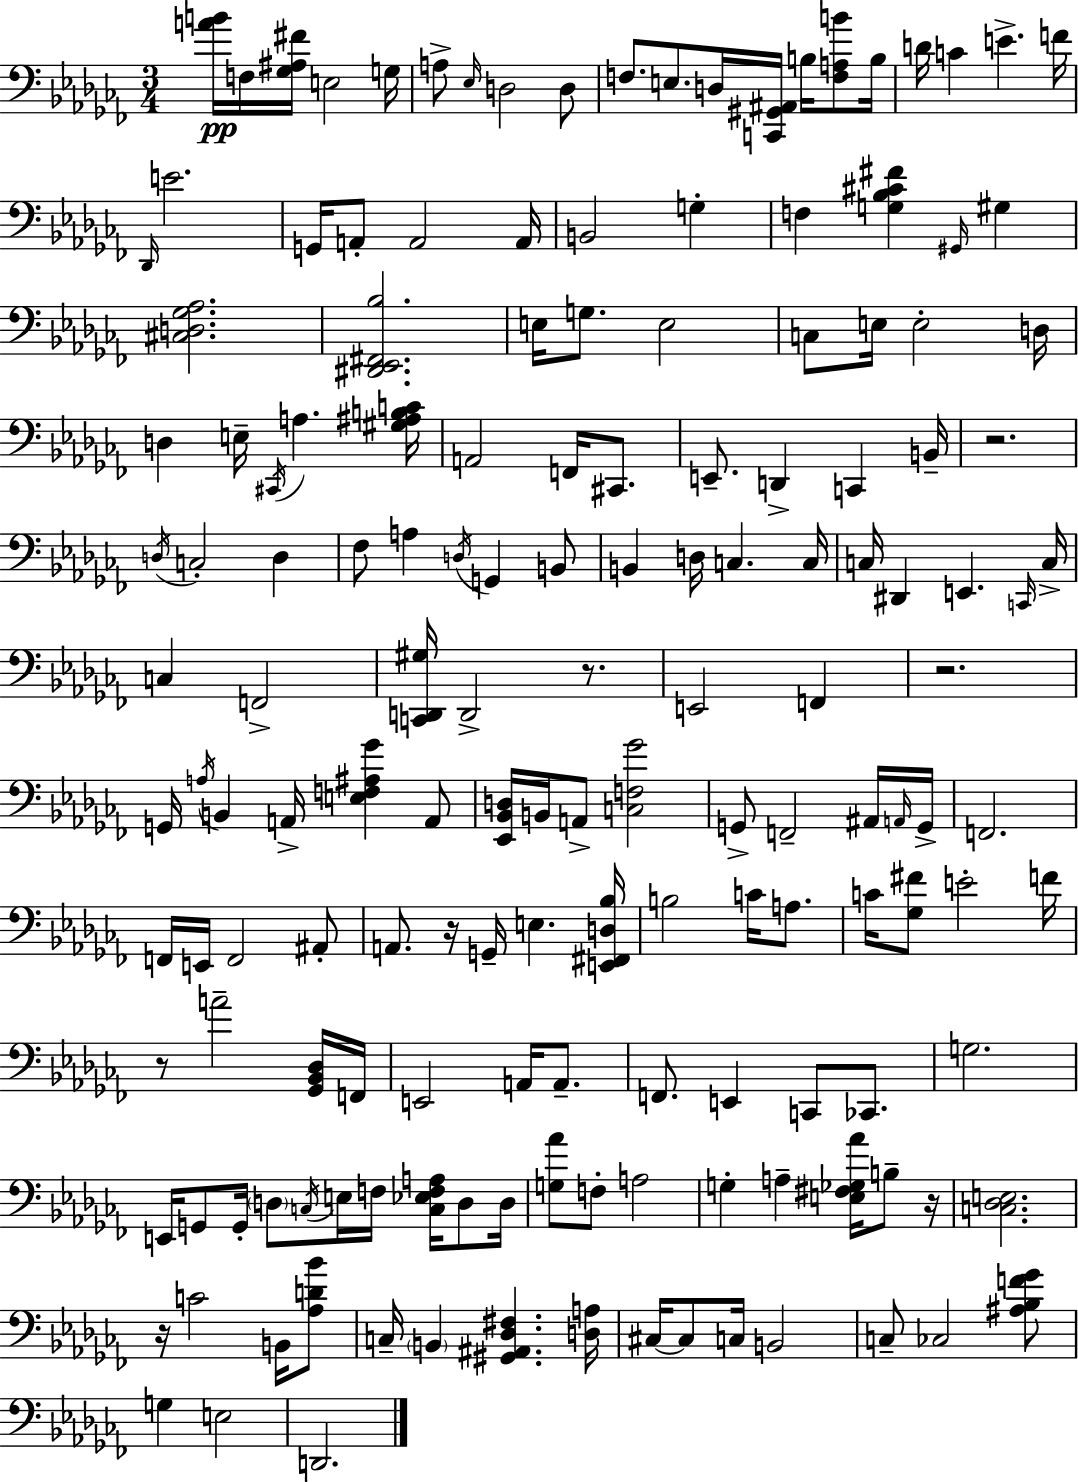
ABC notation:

X:1
T:
M:3/4
L:1/8
K:Abm clef=bass
!pp![=A=B]/2 =F,/2 [G,^A,^F]/2 =E,4 =G,/2 | !accent!=A, {E,/2} =D,4 =D, | =F,3/2 =E,3/2 =D,/2 [=C,,^G,,^A,,]/2 =B,/2 [=F,=A,=B] =B,/2 | =D/2 =C2 !accent!=E3 =F/2 |
{D,,/2} =E6 | =G,,/2 .=A,, =A,,4 =A,,/2 | =B,,4 .=G,2 | =F,2 [=G,B,^C^F]2 {^G,,/2} ^G,2 |
[^C,=D,G,A,]6 | [^D,,E,,^F,,B,]6 | =E,/2 =G,3/2 =E,4 | =C, =E,/2 .=E,4 =D,/2 |
=D,2 !tenuto!=E,/2 {/^C,,/2} =A,3 [^G,^A,=B,=C]/2 | =A,,4 =F,,/2 ^C,,3/2 | !tenuto!=E,,3/2 !accent!=D,,2 =C,,2 !tenuto!=B,,/2 | z6 |
{/=D,/2} .=C,4 =D,2 | F, =A,2 {/=D,/2} =G,,2 =B,, | =B,,2 =D,/2 =C,3 =C,/2 | =C,/2 ^D,,2 =E,,3 {=C,,/2} !accent!=C,/2 |
=C,2 !accent!=F,,4 | [=C,,=D,,^G,]/2 !accent!=D,,4 z3/2 | =E,,4 =F,,2 | z6 |
=G,,/2 {/=A,/2} =B,,2 !accent!=A,,/2 [=E,=F,^A,_G]2 =A,, | [E,,B,,=D,]/2 =B,,/2 !accent!=A,, [=C,=F,G]4 | !accent!=G,, !tenuto!=F,,4 ^A,,/2 {=A,,/2} !accent!=G,,/2 | =F,,6 |
=F,,/2 =E,,/2 =F,,4 .^A,, | =A,,3/2 z/2 !tenuto!=G,,/2 =E,3 [=E,,^F,,=D,B,]/2 | =B,4 =C/2 =A,3/2 | =C/2 [G,^F] .=E4 =F/2 |
z !tenuto!=A4 [G,,B,,D,]/2 =F,,/2 | =E,,4 =A,,/2 !tenuto!=A,,3/2 | =F,,3/2 =E,,2 =C,, _C,,3/2 | =G,6 |
=E,,/2 =G,, .=G,,/2 =D, {/=C,/2} =E,/2 =F,/2 [=C,_E,=F,=A,]/2 =D, =D,/2 | [=G,A] .=F, =A,4 | .=G,2 !tenuto!=A,2 [=E,^F,_G,_A]/2 !tenuto!=B, z/2 | [=C,D,=E,]6 |
z/2 =C4 =B,,/2 [A,=D_B] | !tenuto!=C,/2 =B,,2 [^G,,^A,,D,^F,]3 [=D,=A,]/2 | ^C,/2- ^C, =C,/2 =B,,4 | !tenuto!=C, _C,4 [^A,B,=FG] |
=G,2 =E,4 | =D,,6 |]